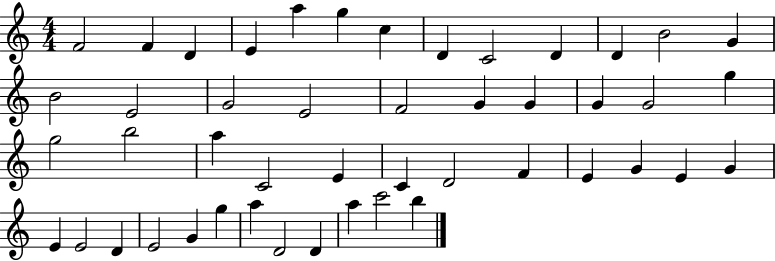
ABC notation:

X:1
T:
M:4/4
L:1/8
K:C
F4 F2 D2 | E2 a2 g2 c2 | D2 C4 D2 | D2 B4 G2 |
B4 E4 | G4 E4 | F4 G2 G2 | G2 G4 g2 |
g4 b4 | a2 C4 E2 | C2 D4 F2 | E2 G2 E2 G2 |
E2 E4 D2 | E4 G2 g2 | a2 D4 D2 | a2 c'4 b2 |]